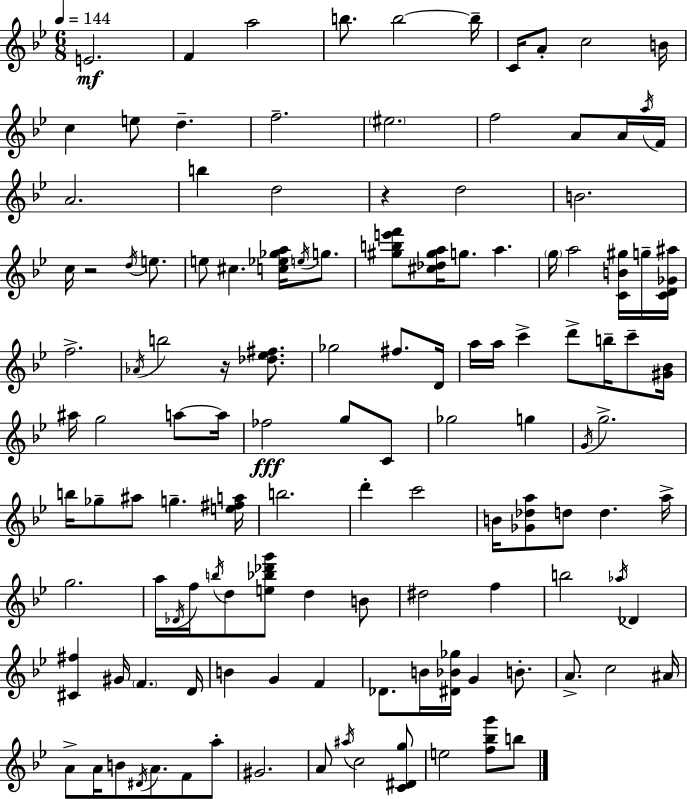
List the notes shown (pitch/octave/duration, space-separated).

E4/h. F4/q A5/h B5/e. B5/h B5/s C4/s A4/e C5/h B4/s C5/q E5/e D5/q. F5/h. E#5/h. F5/h A4/e A4/s {A5/s} F4/s A4/h. B5/q D5/h R/q D5/h B4/h. C5/s R/h {D5/s} E5/e. E5/e C#5/q. [C5,Eb5,Gb5,A5]/s {E5/s} G5/e. [G#5,B5,E6,F6]/e [C#5,Db5,G#5,A5]/s G5/e. A5/q. G5/s A5/h [C4,B4,G#5]/s G5/s [C4,D4,Gb4,A#5]/s F5/h. {Ab4/s} B5/h R/s [Db5,Eb5,F#5]/e. Gb5/h F#5/e. D4/s A5/s A5/s C6/q D6/e B5/s C6/e [G#4,Bb4]/s A#5/s G5/h A5/e A5/s Fb5/h G5/e C4/e Gb5/h G5/q {G4/s} G5/h. B5/s Gb5/e A#5/e G5/q. [E5,F#5,A5]/s B5/h. D6/q C6/h B4/s [Gb4,Db5,A5]/e D5/e D5/q. A5/s G5/h. A5/s {Db4/s} F5/s {B5/s} D5/e [E5,Bb5,Db6,G6]/e D5/q B4/e D#5/h F5/q B5/h {Ab5/s} Db4/q [C#4,F#5]/q G#4/s F4/q. D4/s B4/q G4/q F4/q Db4/e. B4/s [D#4,Bb4,Gb5]/s G4/q B4/e. A4/e. C5/h A#4/s A4/e A4/s B4/e {D#4/s} A4/e. F4/e A5/e G#4/h. A4/e {A#5/s} C5/h [C4,D#4,G5]/e E5/h [F5,Bb5,G6]/e B5/e